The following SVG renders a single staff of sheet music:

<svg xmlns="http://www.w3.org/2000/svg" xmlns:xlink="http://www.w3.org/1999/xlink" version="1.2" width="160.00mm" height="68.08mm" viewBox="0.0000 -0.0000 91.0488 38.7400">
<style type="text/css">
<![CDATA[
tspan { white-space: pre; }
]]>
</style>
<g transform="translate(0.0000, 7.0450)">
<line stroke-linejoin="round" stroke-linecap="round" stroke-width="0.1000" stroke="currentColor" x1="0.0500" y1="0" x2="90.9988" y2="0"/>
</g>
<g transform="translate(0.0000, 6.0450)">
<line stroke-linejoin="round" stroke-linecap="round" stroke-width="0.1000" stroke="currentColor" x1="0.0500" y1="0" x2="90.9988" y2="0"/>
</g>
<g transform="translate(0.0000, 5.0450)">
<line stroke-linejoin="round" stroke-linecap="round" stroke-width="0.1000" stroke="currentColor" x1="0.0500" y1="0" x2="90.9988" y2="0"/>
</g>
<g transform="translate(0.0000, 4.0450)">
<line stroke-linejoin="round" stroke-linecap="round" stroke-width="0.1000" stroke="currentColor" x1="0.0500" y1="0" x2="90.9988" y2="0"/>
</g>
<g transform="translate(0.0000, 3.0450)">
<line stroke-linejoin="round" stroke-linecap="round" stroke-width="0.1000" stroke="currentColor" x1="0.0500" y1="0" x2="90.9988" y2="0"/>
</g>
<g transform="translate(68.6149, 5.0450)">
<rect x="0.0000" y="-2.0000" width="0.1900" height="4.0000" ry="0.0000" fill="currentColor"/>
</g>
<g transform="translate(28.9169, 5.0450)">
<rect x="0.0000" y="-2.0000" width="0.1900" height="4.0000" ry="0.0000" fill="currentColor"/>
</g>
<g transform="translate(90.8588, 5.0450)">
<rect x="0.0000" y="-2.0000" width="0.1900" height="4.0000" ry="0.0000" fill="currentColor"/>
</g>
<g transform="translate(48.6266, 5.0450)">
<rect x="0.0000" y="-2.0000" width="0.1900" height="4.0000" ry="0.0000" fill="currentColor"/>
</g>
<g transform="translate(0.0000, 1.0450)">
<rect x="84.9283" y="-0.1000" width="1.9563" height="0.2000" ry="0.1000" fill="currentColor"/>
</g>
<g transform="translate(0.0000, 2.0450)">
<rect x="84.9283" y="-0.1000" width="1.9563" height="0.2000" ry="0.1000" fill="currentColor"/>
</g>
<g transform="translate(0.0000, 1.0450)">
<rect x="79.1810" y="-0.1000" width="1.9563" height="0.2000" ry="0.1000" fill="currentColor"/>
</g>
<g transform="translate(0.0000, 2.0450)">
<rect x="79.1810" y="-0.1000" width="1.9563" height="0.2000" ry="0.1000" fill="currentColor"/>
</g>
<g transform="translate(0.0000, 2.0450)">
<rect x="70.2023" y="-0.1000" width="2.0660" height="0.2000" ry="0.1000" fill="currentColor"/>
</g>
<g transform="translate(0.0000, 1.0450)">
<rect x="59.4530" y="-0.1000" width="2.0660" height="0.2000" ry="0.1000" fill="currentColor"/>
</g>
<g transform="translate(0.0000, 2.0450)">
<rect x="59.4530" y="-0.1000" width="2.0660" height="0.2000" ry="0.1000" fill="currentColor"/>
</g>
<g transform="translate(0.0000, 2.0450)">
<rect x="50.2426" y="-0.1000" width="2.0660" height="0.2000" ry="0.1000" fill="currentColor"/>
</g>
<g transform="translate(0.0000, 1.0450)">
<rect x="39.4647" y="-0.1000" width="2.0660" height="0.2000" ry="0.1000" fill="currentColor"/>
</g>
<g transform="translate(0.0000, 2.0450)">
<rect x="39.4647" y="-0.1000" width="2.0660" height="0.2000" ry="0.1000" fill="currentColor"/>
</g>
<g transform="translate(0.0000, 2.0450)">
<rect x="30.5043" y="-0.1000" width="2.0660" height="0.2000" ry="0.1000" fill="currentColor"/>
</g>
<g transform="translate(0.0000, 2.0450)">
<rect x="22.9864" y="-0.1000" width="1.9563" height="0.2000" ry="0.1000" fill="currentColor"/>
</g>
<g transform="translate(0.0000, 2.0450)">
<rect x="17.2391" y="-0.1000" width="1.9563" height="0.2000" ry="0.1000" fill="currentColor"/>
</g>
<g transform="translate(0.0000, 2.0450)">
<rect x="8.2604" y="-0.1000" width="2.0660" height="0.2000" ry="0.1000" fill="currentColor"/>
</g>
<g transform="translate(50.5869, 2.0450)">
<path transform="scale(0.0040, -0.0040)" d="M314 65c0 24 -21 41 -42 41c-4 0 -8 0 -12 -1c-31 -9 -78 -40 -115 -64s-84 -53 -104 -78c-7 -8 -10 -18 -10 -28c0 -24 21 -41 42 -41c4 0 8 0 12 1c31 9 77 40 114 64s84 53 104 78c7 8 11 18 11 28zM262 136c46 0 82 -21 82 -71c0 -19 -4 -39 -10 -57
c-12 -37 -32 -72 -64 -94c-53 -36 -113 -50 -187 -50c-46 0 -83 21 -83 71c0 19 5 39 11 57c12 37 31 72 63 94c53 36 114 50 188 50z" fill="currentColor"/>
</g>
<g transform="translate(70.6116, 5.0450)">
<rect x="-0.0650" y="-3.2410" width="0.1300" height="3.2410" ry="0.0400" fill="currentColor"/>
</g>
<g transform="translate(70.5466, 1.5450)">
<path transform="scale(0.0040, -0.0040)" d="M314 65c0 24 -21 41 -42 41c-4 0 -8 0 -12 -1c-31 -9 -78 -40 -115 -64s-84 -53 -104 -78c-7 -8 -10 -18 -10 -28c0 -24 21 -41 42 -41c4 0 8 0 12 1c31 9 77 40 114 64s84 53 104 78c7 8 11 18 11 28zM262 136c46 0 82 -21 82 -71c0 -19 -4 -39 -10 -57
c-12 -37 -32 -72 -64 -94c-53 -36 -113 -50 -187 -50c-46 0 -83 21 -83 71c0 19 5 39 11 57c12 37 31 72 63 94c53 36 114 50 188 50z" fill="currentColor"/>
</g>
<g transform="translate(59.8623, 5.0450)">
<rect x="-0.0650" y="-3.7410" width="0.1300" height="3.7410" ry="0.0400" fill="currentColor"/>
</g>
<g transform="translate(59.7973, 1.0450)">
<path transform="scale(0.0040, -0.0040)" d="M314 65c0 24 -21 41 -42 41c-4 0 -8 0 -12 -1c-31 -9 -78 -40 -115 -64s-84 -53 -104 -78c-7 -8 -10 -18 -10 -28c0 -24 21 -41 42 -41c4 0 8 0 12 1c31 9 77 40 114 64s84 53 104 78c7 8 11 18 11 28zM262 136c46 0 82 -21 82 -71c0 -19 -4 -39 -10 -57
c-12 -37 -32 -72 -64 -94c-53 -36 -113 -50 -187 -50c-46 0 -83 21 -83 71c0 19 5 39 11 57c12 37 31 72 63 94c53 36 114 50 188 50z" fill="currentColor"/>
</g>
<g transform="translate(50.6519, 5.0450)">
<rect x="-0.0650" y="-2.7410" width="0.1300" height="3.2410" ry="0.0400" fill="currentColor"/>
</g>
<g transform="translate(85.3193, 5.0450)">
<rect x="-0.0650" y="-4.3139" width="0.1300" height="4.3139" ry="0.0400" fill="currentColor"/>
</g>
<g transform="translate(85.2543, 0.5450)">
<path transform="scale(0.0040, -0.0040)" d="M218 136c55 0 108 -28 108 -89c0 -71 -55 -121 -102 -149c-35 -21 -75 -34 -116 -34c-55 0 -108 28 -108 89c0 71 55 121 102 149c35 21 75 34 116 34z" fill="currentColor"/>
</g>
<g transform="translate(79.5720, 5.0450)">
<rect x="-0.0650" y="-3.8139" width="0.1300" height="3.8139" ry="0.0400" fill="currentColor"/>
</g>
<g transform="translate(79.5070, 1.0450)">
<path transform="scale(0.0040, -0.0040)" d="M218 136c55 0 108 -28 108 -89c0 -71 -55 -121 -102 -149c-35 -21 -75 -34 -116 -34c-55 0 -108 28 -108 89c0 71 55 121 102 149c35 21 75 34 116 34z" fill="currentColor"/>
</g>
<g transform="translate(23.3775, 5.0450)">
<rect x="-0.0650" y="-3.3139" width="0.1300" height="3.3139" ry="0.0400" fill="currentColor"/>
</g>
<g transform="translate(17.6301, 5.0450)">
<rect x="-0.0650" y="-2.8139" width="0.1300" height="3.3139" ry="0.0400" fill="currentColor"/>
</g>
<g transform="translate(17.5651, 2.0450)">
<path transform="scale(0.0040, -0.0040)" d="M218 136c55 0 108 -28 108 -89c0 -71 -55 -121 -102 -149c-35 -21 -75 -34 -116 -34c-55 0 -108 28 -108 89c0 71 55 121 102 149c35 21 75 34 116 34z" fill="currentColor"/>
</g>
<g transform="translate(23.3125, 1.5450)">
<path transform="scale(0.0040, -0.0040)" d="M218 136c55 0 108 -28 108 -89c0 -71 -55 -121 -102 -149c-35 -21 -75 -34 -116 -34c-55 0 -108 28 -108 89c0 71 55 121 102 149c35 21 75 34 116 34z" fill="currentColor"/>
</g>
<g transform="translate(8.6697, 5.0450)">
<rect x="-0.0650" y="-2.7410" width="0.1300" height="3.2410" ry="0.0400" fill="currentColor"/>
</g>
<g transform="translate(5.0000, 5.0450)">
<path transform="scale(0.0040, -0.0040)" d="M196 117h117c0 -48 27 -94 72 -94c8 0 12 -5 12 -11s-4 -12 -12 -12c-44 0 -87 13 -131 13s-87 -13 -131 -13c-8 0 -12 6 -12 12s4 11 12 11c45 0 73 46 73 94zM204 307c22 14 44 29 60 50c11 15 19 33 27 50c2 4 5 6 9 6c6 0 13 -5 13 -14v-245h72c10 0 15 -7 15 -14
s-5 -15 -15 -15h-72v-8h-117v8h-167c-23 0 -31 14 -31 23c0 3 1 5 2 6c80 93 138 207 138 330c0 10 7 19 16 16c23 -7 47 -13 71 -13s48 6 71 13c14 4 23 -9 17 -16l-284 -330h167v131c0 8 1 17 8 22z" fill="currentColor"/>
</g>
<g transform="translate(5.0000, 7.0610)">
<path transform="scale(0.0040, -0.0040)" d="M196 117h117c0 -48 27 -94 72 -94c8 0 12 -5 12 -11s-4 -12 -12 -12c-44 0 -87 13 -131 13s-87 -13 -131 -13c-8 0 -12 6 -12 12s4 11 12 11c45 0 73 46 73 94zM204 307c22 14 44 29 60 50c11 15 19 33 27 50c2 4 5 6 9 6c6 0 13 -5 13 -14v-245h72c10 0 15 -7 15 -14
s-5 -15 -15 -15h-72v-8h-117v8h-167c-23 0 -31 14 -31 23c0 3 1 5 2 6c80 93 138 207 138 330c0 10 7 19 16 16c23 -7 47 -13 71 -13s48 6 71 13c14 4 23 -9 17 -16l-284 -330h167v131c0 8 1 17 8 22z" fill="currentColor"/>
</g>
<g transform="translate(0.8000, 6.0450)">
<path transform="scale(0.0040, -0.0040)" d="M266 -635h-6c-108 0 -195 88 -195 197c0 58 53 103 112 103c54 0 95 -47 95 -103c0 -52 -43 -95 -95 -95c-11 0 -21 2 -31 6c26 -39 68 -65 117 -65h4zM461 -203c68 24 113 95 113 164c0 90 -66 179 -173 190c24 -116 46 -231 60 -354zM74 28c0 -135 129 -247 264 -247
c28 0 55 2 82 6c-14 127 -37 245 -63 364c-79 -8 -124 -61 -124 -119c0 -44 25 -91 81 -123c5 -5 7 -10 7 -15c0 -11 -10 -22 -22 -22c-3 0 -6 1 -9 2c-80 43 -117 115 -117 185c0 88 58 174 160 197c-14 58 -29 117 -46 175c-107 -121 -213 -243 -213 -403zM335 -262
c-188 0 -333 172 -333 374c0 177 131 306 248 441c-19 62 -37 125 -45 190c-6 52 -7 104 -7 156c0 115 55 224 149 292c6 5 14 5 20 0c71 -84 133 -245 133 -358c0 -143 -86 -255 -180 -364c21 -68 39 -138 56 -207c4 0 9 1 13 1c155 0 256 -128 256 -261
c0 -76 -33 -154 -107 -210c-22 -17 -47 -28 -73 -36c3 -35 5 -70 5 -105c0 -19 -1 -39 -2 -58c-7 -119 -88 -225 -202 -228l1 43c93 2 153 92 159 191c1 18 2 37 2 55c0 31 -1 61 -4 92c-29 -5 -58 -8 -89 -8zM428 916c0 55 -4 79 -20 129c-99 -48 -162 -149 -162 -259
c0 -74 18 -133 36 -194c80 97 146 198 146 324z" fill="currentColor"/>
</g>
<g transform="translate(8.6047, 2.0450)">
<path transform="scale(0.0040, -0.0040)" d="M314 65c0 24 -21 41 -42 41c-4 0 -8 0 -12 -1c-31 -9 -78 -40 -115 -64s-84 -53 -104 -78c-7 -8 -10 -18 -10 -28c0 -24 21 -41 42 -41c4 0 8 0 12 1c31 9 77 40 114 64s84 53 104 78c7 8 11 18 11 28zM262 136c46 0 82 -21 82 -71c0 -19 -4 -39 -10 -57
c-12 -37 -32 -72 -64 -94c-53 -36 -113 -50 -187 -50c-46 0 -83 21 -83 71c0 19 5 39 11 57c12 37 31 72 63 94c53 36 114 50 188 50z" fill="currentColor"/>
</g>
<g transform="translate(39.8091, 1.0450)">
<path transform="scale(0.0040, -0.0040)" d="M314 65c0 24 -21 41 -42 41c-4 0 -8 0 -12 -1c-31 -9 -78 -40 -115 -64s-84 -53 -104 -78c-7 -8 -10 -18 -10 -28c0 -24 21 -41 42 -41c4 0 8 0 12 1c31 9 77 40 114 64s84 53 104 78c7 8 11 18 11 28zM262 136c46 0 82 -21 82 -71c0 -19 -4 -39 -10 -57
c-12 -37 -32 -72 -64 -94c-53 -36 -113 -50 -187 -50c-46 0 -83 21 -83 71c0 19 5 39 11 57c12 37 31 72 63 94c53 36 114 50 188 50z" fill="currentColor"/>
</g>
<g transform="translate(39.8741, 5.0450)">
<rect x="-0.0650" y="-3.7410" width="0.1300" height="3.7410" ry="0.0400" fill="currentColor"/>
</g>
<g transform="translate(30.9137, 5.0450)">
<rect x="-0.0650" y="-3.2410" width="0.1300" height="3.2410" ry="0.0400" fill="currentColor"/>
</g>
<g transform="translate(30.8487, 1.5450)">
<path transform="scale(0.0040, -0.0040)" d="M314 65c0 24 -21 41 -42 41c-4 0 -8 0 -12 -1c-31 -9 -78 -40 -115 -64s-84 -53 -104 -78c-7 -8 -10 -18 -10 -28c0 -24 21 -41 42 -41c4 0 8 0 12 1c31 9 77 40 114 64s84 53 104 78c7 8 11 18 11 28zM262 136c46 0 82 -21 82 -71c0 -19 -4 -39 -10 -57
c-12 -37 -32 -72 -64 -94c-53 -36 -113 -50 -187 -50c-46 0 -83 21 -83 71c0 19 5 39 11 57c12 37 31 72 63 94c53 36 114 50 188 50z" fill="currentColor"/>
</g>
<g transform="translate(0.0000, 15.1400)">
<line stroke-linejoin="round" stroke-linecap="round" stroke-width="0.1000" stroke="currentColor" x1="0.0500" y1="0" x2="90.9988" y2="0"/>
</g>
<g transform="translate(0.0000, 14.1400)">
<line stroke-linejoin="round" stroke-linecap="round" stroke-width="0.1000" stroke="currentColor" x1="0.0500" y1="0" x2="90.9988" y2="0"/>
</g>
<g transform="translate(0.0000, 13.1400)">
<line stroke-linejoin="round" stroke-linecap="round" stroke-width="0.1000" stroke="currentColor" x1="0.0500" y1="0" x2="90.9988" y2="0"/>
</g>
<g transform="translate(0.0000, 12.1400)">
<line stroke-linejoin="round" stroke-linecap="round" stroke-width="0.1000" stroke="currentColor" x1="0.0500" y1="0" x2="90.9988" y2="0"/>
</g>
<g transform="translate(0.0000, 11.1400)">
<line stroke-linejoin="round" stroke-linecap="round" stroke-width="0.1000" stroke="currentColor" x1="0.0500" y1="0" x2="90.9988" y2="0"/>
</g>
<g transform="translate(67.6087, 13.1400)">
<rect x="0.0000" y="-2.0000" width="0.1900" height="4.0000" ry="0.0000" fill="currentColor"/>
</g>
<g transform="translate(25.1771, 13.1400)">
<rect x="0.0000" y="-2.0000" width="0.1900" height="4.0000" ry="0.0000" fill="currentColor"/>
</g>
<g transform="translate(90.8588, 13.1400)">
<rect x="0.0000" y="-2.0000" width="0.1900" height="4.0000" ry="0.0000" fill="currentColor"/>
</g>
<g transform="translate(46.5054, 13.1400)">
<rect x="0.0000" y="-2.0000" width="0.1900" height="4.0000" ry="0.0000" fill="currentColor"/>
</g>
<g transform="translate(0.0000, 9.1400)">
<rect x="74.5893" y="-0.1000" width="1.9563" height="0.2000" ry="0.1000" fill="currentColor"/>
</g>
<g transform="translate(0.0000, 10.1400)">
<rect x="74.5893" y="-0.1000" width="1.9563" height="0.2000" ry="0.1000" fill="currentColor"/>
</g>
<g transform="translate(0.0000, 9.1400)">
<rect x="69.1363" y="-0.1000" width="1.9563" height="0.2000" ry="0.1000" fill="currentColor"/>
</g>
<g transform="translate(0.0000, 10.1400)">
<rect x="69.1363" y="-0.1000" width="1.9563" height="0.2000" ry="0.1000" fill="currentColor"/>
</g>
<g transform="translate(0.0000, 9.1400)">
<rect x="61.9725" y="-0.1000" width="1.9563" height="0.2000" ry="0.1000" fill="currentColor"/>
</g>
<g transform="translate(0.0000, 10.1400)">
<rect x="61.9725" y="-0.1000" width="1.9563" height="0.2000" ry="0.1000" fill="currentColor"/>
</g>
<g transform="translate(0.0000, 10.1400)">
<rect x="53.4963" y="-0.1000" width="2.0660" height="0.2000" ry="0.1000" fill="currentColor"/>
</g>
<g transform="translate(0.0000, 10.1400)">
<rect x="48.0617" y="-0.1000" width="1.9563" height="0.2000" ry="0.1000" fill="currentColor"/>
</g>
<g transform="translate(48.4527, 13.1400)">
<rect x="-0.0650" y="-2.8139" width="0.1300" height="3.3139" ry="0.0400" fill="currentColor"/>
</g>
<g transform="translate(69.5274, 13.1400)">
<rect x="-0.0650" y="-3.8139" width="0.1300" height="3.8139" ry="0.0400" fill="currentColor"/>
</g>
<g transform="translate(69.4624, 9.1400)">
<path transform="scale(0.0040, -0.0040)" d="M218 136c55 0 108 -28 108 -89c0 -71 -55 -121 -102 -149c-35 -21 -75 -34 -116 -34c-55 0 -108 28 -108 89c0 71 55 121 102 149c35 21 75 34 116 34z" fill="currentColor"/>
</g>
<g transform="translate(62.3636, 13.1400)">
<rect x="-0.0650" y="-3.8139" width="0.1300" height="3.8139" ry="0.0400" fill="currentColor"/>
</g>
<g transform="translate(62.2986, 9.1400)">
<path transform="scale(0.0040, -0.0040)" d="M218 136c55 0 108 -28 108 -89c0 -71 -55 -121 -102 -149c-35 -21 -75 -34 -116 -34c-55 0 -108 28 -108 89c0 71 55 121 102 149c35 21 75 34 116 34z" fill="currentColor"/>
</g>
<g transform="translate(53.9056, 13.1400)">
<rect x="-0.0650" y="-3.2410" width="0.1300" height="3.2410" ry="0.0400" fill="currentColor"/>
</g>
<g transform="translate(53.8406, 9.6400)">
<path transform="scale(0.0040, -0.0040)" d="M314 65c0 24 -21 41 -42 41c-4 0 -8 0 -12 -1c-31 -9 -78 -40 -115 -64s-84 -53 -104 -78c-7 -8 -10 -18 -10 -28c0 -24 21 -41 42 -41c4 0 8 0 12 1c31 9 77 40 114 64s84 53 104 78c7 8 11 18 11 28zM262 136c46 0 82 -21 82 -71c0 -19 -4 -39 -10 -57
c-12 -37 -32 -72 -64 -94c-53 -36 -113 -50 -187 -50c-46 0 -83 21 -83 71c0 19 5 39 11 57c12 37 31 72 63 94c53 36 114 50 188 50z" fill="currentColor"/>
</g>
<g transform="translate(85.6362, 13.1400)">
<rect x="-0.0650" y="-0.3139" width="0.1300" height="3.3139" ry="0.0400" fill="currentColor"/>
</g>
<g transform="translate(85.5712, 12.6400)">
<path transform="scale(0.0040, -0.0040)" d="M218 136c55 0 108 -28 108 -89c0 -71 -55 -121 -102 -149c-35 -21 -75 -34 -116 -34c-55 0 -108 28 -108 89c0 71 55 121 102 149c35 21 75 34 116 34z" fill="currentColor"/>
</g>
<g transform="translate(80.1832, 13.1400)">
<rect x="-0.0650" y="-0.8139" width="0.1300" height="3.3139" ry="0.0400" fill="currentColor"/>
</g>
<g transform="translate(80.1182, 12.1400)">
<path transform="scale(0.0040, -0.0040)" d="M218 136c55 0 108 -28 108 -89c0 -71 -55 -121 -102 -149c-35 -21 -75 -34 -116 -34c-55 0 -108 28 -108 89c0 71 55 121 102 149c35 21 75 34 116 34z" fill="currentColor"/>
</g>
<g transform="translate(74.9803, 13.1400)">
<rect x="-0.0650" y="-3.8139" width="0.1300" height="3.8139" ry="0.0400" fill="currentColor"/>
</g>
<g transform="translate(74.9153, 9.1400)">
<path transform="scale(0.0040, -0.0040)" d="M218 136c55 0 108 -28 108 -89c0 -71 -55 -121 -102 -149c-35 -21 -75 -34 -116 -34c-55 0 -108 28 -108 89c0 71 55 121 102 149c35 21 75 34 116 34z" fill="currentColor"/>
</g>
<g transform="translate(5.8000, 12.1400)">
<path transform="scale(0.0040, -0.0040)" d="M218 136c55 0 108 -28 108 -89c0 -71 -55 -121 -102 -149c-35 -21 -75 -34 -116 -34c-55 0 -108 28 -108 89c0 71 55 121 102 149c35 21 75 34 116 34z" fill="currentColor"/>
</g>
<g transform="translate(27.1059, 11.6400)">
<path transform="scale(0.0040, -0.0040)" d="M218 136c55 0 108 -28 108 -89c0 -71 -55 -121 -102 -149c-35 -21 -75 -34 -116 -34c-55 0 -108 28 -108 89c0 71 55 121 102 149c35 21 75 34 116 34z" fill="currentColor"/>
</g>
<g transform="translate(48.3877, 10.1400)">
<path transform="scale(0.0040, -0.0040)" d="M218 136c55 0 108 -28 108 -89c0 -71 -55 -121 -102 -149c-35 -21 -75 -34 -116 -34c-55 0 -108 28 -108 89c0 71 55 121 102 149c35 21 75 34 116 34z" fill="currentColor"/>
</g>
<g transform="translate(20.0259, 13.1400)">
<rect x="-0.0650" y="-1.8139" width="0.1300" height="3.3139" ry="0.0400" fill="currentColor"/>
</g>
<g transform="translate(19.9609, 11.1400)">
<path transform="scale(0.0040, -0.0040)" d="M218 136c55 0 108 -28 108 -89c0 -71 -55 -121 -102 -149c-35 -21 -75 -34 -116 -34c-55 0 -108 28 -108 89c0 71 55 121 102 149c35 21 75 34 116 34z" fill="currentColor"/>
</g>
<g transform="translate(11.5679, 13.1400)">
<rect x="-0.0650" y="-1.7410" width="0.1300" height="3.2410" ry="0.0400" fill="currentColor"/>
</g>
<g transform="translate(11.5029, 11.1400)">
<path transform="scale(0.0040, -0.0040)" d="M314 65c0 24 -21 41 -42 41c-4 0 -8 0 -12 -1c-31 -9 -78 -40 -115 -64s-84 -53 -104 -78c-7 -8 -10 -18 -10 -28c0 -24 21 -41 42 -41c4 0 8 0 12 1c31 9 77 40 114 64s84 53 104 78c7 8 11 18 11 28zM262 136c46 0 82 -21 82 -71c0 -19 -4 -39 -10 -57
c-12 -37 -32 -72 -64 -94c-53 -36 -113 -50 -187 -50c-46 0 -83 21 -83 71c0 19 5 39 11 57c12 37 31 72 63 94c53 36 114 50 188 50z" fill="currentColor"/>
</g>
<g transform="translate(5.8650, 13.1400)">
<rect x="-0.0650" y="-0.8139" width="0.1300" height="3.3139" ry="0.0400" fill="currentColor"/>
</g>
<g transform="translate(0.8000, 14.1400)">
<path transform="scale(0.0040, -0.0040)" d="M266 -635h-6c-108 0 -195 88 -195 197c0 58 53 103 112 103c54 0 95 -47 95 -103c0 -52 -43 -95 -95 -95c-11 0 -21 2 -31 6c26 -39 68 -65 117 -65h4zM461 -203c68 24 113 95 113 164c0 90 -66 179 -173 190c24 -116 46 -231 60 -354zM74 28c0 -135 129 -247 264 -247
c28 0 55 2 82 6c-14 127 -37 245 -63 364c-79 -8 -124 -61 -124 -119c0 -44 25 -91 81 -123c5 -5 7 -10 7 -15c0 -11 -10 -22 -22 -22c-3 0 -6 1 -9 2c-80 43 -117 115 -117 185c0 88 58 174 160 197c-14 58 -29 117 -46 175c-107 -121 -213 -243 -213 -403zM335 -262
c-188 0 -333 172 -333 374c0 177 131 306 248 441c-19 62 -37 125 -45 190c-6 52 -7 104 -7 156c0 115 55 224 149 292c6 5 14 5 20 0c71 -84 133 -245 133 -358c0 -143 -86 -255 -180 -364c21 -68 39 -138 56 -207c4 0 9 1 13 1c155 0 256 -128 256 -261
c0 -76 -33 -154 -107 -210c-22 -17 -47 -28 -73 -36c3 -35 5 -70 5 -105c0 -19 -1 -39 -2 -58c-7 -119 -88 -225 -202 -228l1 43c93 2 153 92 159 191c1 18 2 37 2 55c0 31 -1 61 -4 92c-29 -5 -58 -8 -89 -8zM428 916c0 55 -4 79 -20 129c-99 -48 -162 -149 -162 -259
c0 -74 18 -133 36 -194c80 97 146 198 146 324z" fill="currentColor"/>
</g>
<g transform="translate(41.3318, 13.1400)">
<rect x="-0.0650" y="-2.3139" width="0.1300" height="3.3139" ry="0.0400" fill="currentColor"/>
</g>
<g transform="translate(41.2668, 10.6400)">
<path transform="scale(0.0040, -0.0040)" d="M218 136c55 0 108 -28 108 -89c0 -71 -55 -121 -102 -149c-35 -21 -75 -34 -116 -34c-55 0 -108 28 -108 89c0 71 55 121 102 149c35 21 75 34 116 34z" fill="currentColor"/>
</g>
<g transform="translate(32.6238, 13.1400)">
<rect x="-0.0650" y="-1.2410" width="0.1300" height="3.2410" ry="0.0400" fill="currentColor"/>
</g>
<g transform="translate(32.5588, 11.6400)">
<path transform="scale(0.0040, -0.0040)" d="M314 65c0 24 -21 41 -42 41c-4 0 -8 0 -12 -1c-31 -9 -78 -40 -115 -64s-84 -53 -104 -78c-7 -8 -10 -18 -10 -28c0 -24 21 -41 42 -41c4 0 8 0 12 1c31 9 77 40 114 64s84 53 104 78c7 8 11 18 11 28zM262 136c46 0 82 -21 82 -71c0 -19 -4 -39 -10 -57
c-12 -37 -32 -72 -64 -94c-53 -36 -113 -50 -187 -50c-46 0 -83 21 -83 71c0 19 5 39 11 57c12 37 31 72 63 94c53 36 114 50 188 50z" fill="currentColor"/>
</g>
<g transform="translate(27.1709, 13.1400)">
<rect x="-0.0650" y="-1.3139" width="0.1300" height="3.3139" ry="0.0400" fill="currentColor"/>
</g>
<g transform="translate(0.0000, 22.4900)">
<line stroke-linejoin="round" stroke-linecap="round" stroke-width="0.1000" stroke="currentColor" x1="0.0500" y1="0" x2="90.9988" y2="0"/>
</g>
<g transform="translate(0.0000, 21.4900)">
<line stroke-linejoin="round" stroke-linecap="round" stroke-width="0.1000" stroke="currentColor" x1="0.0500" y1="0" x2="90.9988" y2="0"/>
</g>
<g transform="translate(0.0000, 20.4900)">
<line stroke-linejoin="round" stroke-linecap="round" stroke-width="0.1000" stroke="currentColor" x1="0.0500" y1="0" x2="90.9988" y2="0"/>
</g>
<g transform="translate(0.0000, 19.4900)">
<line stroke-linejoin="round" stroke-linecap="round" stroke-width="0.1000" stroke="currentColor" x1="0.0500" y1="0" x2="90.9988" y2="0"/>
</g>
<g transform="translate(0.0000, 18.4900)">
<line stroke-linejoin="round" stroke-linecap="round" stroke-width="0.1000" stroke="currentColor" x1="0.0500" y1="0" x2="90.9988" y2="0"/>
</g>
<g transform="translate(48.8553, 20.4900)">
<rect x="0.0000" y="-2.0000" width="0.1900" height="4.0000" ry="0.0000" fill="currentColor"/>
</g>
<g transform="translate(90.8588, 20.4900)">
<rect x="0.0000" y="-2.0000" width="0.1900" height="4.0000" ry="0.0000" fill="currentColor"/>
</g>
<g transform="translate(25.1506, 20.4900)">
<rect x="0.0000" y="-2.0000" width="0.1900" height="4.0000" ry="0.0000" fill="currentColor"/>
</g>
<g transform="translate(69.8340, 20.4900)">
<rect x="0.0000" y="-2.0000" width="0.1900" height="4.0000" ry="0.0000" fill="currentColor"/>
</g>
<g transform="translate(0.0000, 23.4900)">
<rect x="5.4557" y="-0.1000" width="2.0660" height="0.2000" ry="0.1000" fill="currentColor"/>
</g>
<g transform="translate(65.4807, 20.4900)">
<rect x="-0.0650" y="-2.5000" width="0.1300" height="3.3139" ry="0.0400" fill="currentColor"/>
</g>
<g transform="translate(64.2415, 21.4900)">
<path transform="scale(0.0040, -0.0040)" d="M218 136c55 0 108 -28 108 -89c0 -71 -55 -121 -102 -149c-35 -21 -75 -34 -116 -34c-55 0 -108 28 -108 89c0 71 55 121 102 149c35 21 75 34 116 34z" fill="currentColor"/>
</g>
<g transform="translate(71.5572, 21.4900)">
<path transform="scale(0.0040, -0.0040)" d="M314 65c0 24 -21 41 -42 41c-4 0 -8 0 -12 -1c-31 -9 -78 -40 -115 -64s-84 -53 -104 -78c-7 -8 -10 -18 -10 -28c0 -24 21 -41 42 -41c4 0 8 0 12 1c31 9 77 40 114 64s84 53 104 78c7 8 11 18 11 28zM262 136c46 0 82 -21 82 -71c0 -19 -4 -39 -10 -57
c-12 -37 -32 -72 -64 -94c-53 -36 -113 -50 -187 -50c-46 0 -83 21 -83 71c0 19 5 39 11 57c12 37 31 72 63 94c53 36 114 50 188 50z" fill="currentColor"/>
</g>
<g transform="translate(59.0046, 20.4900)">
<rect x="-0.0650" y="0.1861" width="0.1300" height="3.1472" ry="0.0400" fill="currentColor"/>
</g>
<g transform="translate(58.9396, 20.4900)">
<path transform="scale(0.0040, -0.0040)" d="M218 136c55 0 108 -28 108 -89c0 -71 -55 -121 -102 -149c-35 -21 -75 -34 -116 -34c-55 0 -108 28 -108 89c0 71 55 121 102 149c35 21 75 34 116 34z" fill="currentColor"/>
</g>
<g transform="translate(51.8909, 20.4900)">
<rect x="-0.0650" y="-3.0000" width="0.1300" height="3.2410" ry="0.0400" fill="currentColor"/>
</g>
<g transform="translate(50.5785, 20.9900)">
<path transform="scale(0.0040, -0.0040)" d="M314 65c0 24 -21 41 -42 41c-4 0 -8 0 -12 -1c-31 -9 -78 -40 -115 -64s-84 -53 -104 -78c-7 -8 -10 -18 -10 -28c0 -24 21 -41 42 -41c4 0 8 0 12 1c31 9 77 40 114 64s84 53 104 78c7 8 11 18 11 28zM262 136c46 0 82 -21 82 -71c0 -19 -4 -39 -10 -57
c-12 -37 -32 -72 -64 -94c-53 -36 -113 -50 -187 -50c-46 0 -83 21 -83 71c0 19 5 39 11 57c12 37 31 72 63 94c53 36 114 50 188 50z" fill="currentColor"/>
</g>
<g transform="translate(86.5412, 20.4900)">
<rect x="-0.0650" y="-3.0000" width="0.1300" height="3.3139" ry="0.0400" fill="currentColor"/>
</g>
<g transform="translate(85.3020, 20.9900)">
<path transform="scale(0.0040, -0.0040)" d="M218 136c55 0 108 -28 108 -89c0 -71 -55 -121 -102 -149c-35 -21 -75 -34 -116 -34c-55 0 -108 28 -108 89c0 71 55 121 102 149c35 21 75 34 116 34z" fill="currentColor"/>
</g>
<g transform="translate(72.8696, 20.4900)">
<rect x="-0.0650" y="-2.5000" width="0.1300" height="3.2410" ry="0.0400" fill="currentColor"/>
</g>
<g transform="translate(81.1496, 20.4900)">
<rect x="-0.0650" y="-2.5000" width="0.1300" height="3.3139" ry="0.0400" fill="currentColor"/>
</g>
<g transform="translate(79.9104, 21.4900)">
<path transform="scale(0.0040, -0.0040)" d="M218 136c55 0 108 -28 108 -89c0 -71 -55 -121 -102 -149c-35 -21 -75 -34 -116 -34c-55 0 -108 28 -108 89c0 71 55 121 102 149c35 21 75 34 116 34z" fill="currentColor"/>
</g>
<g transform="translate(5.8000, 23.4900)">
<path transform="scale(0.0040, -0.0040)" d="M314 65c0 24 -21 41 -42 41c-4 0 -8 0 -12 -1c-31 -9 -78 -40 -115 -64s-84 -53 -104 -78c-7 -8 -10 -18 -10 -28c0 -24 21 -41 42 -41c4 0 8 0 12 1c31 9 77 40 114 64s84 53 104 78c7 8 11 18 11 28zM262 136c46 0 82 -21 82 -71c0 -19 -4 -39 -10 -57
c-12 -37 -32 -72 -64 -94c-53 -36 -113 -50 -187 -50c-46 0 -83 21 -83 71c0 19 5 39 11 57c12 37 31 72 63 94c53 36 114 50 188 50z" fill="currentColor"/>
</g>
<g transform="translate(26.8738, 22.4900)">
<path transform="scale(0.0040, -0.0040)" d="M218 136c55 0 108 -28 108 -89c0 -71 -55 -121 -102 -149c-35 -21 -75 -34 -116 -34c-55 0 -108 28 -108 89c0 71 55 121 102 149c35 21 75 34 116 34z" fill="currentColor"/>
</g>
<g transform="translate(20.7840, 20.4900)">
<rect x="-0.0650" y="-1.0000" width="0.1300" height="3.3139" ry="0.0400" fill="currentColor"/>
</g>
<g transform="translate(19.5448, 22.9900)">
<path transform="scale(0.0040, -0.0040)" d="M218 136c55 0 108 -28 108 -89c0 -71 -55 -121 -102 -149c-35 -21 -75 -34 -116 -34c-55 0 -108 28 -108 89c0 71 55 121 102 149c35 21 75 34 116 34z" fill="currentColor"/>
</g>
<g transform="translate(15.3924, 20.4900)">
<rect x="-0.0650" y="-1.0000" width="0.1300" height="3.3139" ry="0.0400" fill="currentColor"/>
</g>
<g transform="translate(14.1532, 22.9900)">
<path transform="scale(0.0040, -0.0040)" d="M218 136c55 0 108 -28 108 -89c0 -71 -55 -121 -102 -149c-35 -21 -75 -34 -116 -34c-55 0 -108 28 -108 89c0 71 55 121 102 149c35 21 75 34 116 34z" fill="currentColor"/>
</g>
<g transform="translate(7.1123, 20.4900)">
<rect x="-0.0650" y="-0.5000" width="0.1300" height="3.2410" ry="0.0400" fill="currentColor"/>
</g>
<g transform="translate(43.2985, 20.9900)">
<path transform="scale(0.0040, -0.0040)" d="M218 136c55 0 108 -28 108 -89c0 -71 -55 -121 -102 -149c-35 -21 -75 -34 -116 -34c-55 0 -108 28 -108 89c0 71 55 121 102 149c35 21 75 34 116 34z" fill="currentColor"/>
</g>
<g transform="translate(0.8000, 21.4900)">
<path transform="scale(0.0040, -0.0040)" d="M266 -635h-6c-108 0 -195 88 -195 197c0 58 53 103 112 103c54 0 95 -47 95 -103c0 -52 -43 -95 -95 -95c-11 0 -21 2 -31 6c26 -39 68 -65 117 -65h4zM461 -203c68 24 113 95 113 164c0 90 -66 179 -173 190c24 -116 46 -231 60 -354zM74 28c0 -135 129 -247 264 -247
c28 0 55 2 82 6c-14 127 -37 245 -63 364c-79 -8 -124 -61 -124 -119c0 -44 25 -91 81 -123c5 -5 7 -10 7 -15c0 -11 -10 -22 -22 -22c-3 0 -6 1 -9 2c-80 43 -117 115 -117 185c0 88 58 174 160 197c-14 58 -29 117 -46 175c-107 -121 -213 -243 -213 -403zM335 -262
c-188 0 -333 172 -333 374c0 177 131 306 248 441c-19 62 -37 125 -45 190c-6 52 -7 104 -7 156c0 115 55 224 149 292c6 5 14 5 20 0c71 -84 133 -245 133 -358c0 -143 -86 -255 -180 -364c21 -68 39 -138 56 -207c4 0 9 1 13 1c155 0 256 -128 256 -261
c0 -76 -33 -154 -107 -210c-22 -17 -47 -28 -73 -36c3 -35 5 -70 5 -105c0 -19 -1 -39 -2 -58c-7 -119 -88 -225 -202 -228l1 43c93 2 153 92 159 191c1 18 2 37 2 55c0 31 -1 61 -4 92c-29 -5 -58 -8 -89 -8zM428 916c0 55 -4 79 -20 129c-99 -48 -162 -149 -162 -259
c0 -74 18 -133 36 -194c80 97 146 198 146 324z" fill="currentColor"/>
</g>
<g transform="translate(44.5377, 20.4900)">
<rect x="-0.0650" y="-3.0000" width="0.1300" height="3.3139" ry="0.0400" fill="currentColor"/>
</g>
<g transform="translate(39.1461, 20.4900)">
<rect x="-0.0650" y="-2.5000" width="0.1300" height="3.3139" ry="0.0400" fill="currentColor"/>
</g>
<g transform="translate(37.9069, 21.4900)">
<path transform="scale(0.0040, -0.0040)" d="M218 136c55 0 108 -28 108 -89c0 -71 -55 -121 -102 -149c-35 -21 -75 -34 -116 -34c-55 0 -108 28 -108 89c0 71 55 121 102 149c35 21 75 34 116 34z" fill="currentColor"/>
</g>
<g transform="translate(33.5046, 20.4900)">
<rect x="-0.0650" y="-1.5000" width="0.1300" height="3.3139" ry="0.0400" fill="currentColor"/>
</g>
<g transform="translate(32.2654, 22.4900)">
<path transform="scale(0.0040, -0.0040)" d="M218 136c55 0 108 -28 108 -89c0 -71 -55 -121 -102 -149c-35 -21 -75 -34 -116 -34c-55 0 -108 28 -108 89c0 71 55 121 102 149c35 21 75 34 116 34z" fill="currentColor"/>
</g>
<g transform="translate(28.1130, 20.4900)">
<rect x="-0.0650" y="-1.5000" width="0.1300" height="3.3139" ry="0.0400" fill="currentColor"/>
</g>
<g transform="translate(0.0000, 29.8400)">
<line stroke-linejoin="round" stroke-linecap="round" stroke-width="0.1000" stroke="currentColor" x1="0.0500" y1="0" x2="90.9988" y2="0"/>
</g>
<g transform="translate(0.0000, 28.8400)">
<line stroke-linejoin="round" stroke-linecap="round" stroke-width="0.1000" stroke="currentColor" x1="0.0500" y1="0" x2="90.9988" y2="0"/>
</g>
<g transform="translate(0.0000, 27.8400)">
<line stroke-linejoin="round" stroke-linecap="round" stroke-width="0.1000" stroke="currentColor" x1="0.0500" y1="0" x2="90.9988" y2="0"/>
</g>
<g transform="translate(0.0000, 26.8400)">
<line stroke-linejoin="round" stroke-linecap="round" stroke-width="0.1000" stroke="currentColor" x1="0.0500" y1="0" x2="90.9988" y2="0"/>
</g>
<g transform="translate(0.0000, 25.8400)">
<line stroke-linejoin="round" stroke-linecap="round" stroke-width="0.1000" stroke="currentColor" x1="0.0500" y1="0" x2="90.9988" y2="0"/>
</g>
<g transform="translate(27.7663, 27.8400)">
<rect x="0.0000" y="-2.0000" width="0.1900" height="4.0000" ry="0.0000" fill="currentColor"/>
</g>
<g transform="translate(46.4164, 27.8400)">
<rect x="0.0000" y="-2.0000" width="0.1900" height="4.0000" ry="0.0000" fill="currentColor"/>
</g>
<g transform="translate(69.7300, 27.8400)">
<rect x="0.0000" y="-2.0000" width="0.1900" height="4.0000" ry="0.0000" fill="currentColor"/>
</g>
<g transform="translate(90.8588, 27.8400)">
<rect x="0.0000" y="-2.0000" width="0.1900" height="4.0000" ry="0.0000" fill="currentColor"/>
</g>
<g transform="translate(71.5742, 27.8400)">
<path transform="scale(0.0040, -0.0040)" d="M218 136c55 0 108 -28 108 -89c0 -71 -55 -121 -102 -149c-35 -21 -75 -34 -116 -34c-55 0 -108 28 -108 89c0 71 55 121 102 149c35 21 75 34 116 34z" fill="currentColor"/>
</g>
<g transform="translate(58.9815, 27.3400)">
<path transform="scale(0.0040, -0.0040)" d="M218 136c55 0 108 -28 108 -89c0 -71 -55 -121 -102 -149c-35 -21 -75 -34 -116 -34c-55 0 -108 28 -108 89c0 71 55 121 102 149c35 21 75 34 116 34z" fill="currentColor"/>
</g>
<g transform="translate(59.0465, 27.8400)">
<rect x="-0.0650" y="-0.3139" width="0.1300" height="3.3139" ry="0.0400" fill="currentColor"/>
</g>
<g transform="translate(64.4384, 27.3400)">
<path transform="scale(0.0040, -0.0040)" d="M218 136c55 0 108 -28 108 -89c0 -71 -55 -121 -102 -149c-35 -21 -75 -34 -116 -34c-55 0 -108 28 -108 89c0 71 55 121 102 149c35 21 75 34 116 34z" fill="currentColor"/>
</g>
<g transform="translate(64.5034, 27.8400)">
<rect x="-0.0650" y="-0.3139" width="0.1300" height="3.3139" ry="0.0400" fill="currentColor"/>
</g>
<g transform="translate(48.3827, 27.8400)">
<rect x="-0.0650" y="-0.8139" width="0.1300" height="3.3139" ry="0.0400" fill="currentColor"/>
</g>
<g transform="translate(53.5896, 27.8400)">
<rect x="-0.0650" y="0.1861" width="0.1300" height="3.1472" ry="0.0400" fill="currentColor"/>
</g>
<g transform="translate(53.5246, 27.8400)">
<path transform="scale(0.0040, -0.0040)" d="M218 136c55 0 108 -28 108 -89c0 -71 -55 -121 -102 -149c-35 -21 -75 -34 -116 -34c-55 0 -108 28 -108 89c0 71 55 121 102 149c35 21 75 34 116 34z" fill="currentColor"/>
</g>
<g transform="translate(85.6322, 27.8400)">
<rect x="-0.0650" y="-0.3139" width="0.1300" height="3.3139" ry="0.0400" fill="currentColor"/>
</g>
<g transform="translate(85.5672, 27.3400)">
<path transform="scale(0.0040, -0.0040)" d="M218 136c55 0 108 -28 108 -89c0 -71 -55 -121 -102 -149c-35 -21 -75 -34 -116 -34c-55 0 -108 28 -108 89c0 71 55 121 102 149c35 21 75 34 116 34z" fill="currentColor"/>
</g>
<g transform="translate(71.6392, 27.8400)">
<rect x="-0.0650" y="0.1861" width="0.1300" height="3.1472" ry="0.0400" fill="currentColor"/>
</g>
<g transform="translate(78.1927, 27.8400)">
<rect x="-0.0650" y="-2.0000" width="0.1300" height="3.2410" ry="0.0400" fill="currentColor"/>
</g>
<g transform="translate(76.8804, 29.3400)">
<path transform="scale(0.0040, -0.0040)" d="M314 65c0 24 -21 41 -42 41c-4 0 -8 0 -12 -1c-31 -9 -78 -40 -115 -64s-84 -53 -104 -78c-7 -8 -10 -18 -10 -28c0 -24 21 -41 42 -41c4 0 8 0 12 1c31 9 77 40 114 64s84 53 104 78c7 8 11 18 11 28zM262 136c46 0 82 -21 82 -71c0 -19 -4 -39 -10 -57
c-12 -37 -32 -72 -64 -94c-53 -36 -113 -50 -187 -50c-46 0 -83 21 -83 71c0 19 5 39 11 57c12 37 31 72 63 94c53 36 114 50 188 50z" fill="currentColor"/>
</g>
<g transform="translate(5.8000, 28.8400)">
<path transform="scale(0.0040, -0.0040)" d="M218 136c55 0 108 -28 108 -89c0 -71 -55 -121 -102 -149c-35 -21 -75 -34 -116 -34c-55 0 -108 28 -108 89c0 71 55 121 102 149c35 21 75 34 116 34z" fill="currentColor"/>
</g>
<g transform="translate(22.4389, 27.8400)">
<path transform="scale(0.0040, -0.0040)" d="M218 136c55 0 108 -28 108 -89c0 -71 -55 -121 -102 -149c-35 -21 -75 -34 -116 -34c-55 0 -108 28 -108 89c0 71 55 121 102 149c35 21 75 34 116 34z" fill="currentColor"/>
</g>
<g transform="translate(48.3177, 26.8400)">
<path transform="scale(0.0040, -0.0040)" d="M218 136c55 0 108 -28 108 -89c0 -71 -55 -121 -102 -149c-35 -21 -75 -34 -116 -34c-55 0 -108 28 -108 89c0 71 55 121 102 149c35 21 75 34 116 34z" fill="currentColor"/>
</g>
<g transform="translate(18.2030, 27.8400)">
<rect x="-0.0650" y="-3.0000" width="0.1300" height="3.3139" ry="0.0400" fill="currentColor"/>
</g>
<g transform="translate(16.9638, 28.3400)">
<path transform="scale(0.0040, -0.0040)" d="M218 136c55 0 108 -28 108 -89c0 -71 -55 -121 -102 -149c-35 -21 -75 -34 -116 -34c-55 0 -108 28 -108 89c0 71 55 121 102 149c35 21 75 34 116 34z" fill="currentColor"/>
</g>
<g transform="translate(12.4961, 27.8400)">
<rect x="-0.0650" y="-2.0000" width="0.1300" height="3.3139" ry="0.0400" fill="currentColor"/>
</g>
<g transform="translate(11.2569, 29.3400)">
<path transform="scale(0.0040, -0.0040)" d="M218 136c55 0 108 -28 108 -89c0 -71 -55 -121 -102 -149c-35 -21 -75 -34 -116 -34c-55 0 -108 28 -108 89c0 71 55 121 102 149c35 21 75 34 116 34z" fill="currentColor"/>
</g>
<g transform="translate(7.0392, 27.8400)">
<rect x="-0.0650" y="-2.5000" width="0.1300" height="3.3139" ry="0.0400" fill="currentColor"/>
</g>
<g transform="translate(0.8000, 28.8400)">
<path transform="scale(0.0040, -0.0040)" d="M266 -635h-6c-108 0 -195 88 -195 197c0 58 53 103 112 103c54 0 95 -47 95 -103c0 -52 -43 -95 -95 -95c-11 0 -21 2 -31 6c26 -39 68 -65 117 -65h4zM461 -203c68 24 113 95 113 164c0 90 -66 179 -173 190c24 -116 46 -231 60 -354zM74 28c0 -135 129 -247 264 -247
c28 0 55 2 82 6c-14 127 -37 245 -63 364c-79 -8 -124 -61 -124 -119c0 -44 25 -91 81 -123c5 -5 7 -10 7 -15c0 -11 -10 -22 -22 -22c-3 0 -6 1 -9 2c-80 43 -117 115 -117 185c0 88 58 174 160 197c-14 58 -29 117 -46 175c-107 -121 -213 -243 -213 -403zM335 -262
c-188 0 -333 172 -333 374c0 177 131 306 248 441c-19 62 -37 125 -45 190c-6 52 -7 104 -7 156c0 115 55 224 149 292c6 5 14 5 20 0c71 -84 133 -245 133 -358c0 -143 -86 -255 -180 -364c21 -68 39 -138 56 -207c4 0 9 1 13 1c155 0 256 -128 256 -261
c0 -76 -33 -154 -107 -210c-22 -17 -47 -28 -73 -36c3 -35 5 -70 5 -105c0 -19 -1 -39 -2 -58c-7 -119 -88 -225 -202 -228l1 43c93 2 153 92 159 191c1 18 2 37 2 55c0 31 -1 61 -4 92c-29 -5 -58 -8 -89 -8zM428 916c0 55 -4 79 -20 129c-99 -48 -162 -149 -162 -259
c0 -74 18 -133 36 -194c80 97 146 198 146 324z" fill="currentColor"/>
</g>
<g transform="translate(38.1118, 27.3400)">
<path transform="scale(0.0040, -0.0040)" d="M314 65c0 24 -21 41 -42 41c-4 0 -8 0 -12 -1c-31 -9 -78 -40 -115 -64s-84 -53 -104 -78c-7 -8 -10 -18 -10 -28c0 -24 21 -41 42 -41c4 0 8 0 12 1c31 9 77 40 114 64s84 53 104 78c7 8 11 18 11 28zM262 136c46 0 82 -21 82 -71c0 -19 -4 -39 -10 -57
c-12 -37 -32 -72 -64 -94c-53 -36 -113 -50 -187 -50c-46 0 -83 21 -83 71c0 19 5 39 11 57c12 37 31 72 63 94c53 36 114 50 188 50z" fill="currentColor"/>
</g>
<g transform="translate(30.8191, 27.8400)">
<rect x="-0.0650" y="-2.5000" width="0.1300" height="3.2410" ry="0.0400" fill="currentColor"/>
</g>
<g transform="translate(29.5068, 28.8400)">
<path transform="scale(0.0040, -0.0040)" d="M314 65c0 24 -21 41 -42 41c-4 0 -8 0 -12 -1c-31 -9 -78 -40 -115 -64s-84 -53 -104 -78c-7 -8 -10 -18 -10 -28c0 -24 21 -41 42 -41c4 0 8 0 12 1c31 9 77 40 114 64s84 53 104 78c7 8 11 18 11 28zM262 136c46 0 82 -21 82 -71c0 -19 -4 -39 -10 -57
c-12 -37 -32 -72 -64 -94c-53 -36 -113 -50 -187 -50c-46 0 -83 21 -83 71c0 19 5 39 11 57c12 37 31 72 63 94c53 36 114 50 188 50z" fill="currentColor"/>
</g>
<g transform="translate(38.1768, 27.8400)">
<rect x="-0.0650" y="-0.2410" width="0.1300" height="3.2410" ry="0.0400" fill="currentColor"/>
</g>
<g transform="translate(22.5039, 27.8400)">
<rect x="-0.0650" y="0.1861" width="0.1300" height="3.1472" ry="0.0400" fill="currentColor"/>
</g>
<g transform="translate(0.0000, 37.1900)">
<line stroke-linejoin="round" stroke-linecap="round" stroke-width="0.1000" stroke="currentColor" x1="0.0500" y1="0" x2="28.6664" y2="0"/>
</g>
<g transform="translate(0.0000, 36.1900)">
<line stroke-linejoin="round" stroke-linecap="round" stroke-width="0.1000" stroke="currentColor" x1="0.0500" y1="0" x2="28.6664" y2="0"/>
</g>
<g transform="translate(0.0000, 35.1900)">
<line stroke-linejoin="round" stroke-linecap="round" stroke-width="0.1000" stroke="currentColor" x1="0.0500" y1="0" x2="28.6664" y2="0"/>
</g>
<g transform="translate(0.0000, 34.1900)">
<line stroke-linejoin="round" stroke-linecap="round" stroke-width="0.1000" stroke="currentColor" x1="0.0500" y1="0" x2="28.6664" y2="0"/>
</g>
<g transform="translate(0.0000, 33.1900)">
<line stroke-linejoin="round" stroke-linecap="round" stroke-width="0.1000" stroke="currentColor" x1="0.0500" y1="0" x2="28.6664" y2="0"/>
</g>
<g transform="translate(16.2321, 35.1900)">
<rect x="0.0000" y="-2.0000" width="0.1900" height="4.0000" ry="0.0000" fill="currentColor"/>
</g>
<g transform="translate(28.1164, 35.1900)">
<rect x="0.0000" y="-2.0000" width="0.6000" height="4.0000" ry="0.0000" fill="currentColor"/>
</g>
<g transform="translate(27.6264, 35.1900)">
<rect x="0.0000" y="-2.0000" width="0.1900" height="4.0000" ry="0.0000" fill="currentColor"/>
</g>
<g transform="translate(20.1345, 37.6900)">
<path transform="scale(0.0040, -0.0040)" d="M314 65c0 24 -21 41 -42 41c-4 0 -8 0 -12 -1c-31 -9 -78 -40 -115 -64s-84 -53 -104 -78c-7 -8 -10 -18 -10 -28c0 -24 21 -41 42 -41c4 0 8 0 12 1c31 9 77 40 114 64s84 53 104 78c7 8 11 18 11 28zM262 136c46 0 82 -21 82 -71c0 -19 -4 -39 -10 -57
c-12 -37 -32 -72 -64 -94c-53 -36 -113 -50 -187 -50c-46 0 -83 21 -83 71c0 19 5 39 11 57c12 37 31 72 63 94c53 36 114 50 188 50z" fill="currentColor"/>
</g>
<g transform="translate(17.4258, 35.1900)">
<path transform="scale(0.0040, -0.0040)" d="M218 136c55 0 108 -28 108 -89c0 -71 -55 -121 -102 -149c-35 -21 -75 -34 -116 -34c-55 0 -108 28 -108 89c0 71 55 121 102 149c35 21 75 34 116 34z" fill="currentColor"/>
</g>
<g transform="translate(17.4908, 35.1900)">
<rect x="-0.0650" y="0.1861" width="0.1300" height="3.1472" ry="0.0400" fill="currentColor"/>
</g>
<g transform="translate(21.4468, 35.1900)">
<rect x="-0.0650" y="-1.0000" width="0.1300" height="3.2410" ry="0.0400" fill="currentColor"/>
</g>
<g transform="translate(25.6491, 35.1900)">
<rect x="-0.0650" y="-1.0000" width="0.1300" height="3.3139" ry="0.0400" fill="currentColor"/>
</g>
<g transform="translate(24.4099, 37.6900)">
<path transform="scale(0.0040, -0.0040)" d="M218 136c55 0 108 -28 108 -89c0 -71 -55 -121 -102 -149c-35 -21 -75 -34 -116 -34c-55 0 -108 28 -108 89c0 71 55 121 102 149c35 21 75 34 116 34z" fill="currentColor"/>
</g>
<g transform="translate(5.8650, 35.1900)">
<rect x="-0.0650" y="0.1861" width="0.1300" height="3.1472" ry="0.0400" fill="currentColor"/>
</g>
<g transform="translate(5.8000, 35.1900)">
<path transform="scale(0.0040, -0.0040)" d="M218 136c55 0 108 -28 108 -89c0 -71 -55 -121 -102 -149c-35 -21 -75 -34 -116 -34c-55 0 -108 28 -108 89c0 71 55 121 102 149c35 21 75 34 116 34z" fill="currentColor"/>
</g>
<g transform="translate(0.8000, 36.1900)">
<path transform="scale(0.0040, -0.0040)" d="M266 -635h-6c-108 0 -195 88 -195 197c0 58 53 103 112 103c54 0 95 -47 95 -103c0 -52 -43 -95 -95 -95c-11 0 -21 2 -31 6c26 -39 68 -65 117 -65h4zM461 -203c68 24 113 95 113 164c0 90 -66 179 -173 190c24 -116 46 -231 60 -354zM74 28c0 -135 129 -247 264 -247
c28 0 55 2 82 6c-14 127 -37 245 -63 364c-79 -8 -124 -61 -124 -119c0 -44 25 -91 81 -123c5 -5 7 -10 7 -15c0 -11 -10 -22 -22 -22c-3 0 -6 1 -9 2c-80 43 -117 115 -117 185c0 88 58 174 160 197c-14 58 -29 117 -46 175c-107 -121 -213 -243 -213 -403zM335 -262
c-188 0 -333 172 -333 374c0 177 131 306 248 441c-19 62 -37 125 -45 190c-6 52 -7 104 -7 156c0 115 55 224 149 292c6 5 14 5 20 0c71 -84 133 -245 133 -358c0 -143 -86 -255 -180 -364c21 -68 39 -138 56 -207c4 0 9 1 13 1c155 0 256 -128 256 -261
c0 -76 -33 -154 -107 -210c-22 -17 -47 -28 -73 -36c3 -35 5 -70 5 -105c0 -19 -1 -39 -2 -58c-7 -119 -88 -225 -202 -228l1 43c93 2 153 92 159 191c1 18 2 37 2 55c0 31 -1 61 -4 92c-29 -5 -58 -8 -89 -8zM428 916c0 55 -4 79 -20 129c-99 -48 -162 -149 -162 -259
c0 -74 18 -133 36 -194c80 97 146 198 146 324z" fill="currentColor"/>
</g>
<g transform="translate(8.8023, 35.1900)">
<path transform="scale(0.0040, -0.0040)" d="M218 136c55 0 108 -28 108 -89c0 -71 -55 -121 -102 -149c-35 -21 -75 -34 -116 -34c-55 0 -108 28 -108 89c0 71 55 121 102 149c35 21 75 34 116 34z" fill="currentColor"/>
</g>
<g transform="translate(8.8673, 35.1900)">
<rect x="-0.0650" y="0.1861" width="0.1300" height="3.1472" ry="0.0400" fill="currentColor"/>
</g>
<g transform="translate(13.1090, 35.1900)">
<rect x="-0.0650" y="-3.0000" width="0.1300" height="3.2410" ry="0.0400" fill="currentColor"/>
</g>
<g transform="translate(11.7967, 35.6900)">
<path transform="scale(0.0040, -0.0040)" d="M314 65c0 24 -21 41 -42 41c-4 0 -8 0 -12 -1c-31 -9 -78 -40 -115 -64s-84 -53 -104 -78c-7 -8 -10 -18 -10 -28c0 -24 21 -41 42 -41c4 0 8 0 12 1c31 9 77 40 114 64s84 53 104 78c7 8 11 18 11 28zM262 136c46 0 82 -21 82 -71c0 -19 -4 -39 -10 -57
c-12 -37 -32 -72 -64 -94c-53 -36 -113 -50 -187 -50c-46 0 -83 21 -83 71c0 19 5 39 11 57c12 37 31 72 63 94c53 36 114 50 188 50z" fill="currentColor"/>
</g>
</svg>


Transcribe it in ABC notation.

X:1
T:
M:4/4
L:1/8
K:C
a4 a2 b2 | b4 c'4 | a4 c'4 | b4 c'2 d'2 |
d2 f4 f2 | e2 e4 g2 | a2 b4 c'2 | c'2 c'2 d2 c2 |
C4 D2 D2 | E2 E2 G2 A2 | A4 B2 G2 | G4 G2 A2 |
G2 F2 A2 B2 | G4 c4 | d2 B2 c2 c2 | B2 F4 c2 |
B2 B2 A4 | B2 D4 D2 |]